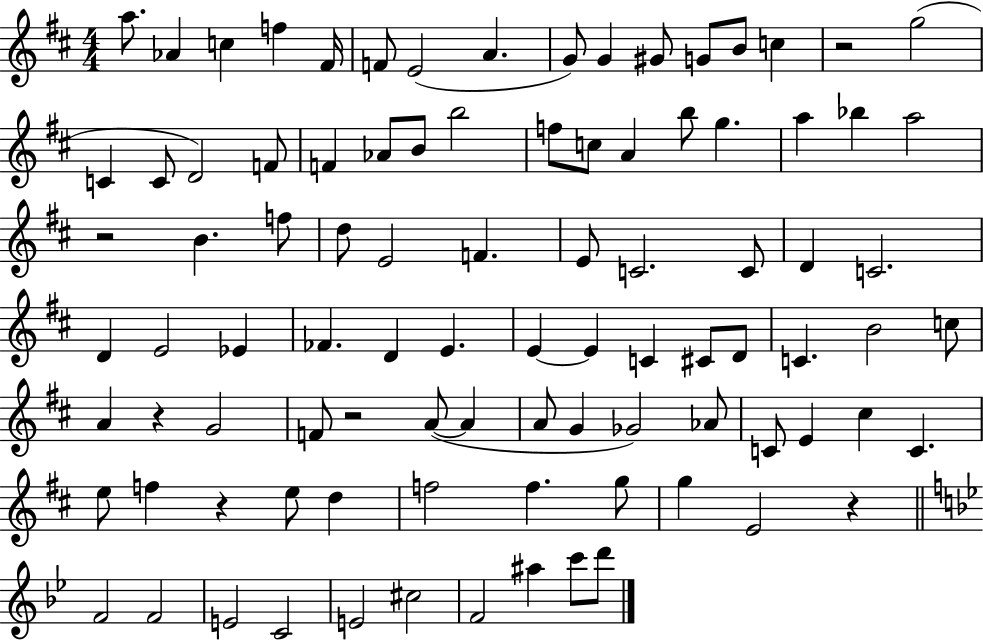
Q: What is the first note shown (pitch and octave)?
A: A5